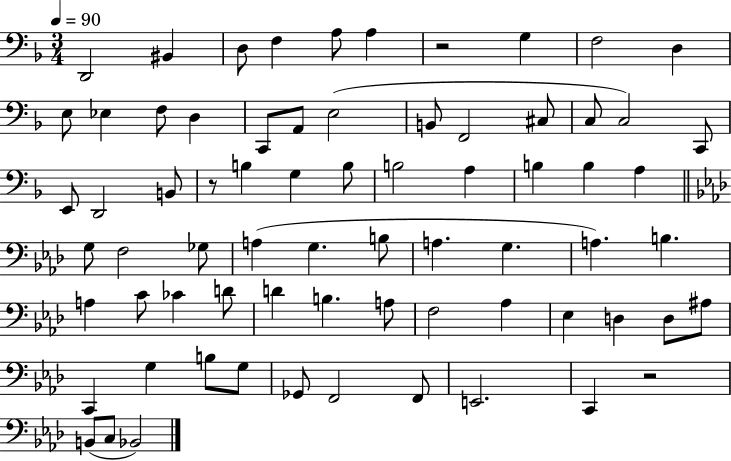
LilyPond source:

{
  \clef bass
  \numericTimeSignature
  \time 3/4
  \key f \major
  \tempo 4 = 90
  d,2 bis,4 | d8 f4 a8 a4 | r2 g4 | f2 d4 | \break e8 ees4 f8 d4 | c,8 a,8 e2( | b,8 f,2 cis8 | c8 c2) c,8 | \break e,8 d,2 b,8 | r8 b4 g4 b8 | b2 a4 | b4 b4 a4 | \break \bar "||" \break \key aes \major g8 f2 ges8 | a4( g4. b8 | a4. g4. | a4.) b4. | \break a4 c'8 ces'4 d'8 | d'4 b4. a8 | f2 aes4 | ees4 d4 d8 ais8 | \break c,4 g4 b8 g8 | ges,8 f,2 f,8 | e,2. | c,4 r2 | \break b,8( c8 bes,2) | \bar "|."
}